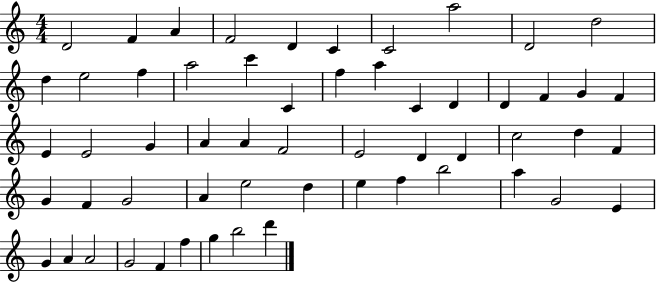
{
  \clef treble
  \numericTimeSignature
  \time 4/4
  \key c \major
  d'2 f'4 a'4 | f'2 d'4 c'4 | c'2 a''2 | d'2 d''2 | \break d''4 e''2 f''4 | a''2 c'''4 c'4 | f''4 a''4 c'4 d'4 | d'4 f'4 g'4 f'4 | \break e'4 e'2 g'4 | a'4 a'4 f'2 | e'2 d'4 d'4 | c''2 d''4 f'4 | \break g'4 f'4 g'2 | a'4 e''2 d''4 | e''4 f''4 b''2 | a''4 g'2 e'4 | \break g'4 a'4 a'2 | g'2 f'4 f''4 | g''4 b''2 d'''4 | \bar "|."
}